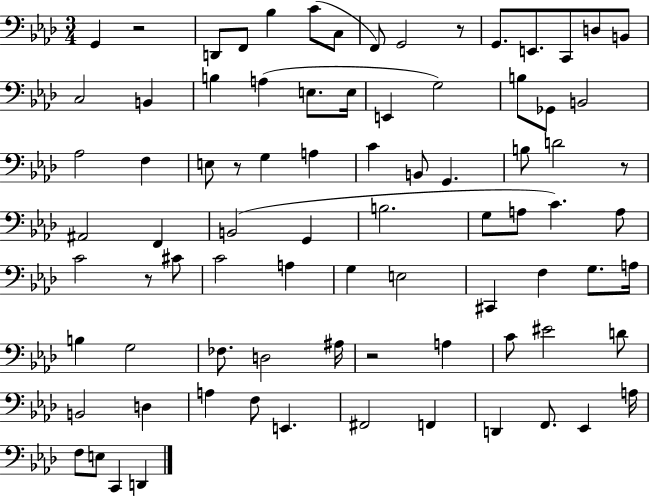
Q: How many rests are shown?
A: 6